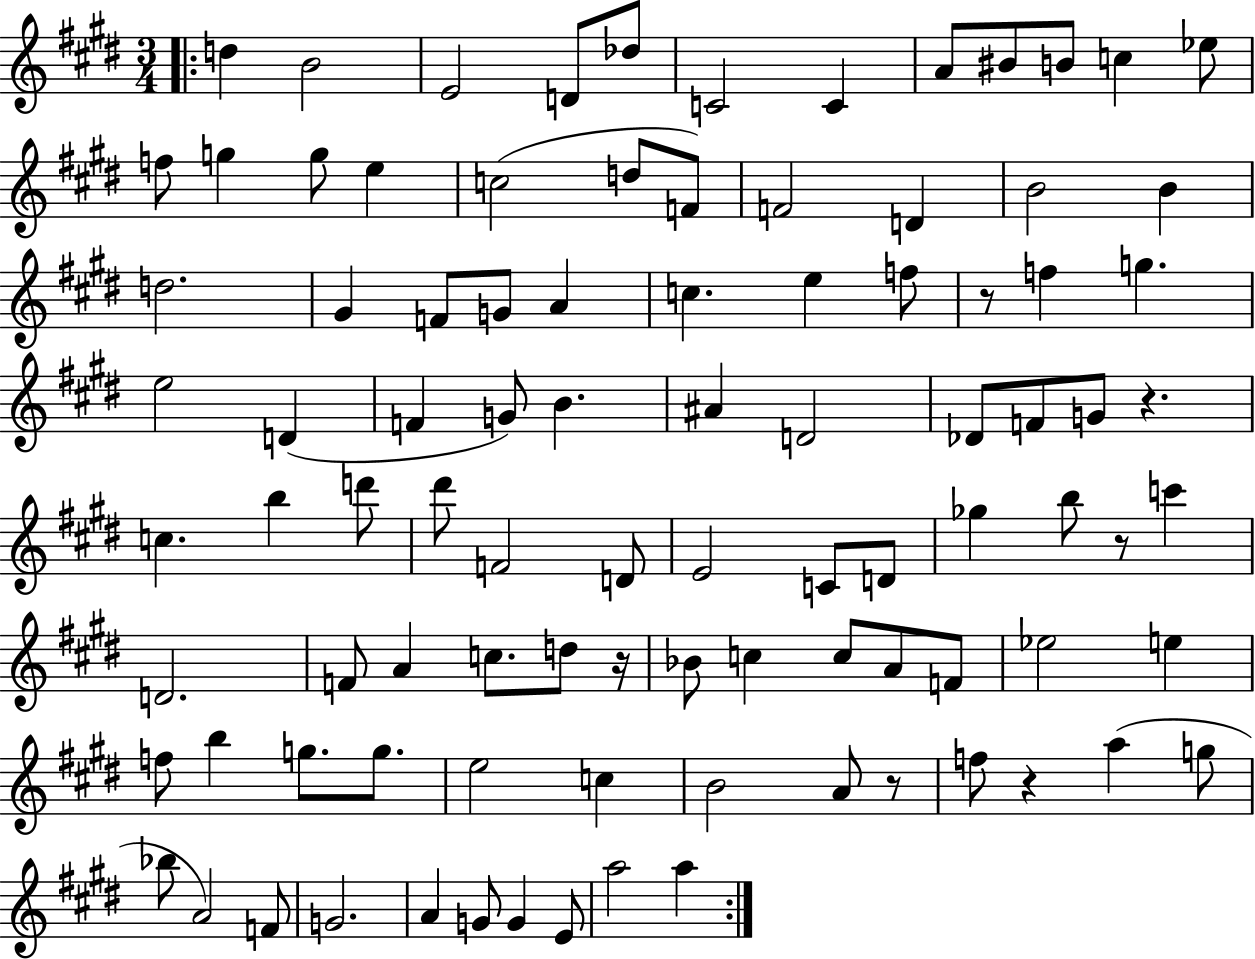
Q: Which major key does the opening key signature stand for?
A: E major